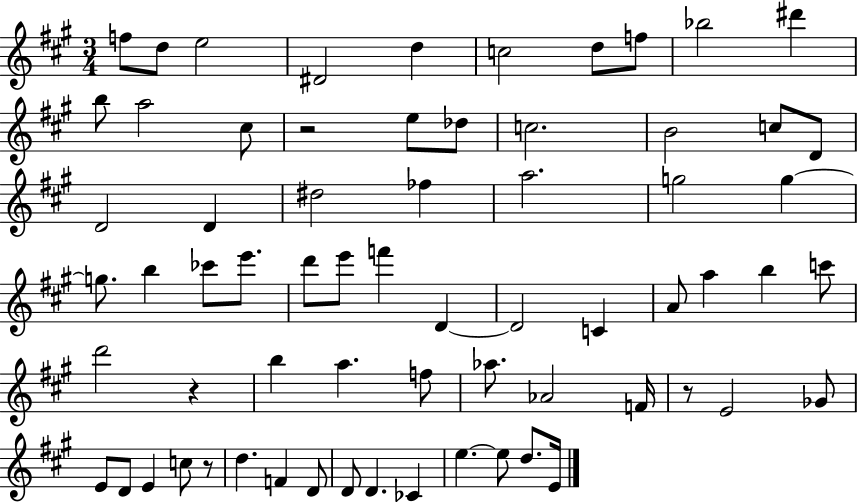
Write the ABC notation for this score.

X:1
T:
M:3/4
L:1/8
K:A
=f d e4 | ^D4 =d2 | =c4 d =f | _b4 ^d'2 |
b a4 c | z4 e _d | =c6 | B4 =c D |
D4 D2 | ^d4 _f2 | a6 | =g4 =g2- |
=g3/2 b2 _c' e'3/2 | d' e' =f'2 D2- | D4 =C2 | A a2 b2 =c' |
d'4 z2 | b2 a3 =f | _a3/2 _A4 =F/2 | z E4 _G |
E D E2 =c z | d3 =F2 D | D D3 _C2 | e3- e d3/2 E/2 |]